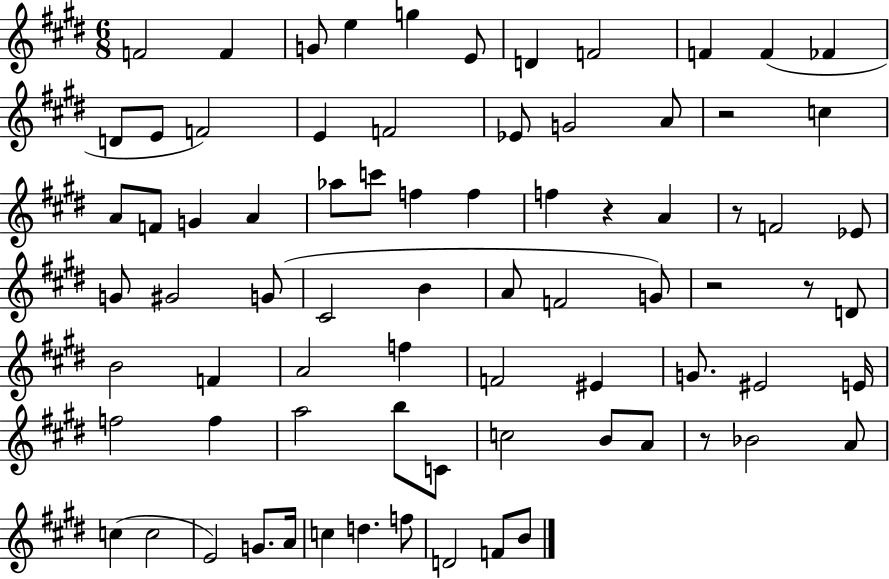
X:1
T:
M:6/8
L:1/8
K:E
=F4 =F2 | =G e2 =g2 E | =D2 =F4 | =F2 (=F2 _F2 |
=D E =F4) | E2 =F4 | _E =G4 A | z4 =c2 |
A =F =G2 A2 | _a =c' =f2 =f2 | =f2 z2 A2 | z =F4 _E |
=G ^G4 (=G | C4 B2 | A =F4 =G) | z4 z =D |
B4 =F2 | A4 =f2 | =F4 ^E2 | =G3/2 ^E4 =E/2 |
=f4 =f2 | a4 b =C | =c4 B A | z _B4 A |
(=c2 =c4 | E4) =G3/2 A/2 | =c2 =d3 =f | =D4 =F B |]